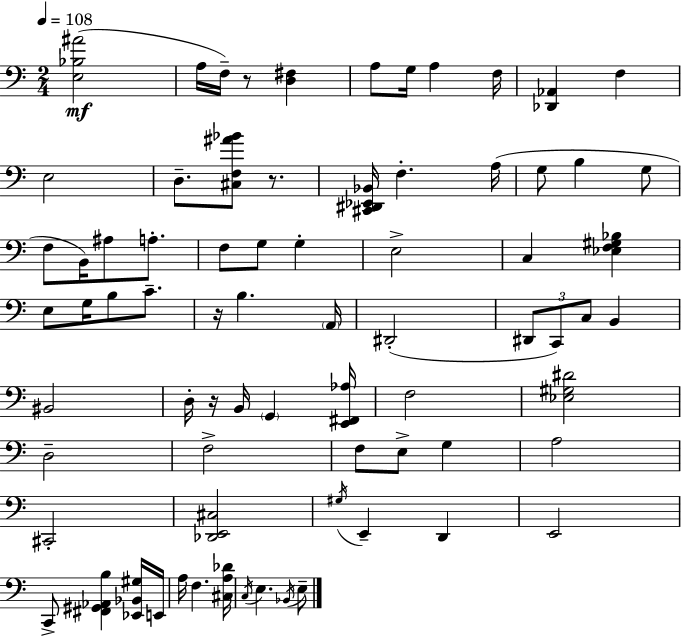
{
  \clef bass
  \numericTimeSignature
  \time 2/4
  \key a \minor
  \tempo 4 = 108
  <e bes ais'>2(\mf | a16 f16--) r8 <d fis>4 | a8 g16 a4 f16 | <des, aes,>4 f4 | \break e2 | d8.-- <cis f ais' bes'>8 r8. | <cis, dis, ees, bes,>16 f4.-. a16( | g8 b4 g8 | \break f8 b,16) ais8 a8.-. | f8 g8 g4-. | e2-> | c4 <ees f gis bes>4 | \break e8 g16 b8 c'8.-- | r16 b4. \parenthesize a,16 | dis,2-.( | \tuplet 3/2 { dis,8 c,8) c8 } b,4 | \break bis,2 | d16-. r16 b,16 \parenthesize g,4 <e, fis, aes>16 | f2 | <ees gis dis'>2 | \break d2-- | f2-> | f8 e8-> g4 | a2 | \break cis,2-. | <des, e, cis>2 | \acciaccatura { gis16 } e,4-- d,4 | e,2 | \break c,8-> <fis, gis, aes, b>4 <ees, bes, gis>16 e,16 | a16 f4. <cis a des'>16 | \acciaccatura { c16 } e4. \acciaccatura { bes,16 } e8-- | \bar "|."
}